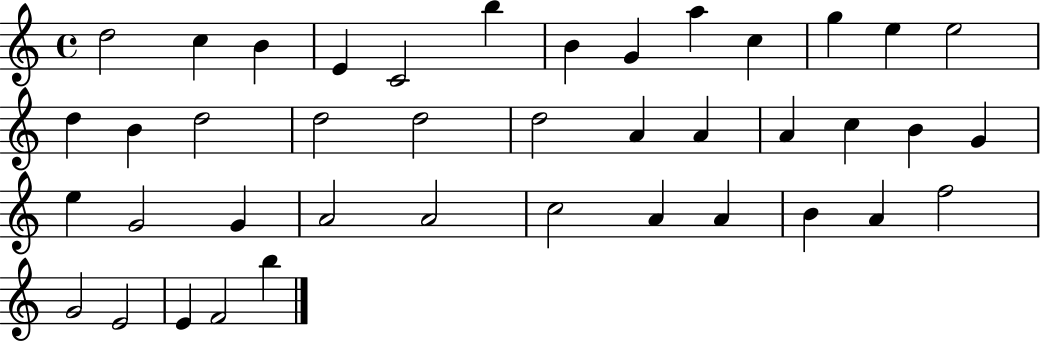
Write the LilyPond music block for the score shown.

{
  \clef treble
  \time 4/4
  \defaultTimeSignature
  \key c \major
  d''2 c''4 b'4 | e'4 c'2 b''4 | b'4 g'4 a''4 c''4 | g''4 e''4 e''2 | \break d''4 b'4 d''2 | d''2 d''2 | d''2 a'4 a'4 | a'4 c''4 b'4 g'4 | \break e''4 g'2 g'4 | a'2 a'2 | c''2 a'4 a'4 | b'4 a'4 f''2 | \break g'2 e'2 | e'4 f'2 b''4 | \bar "|."
}